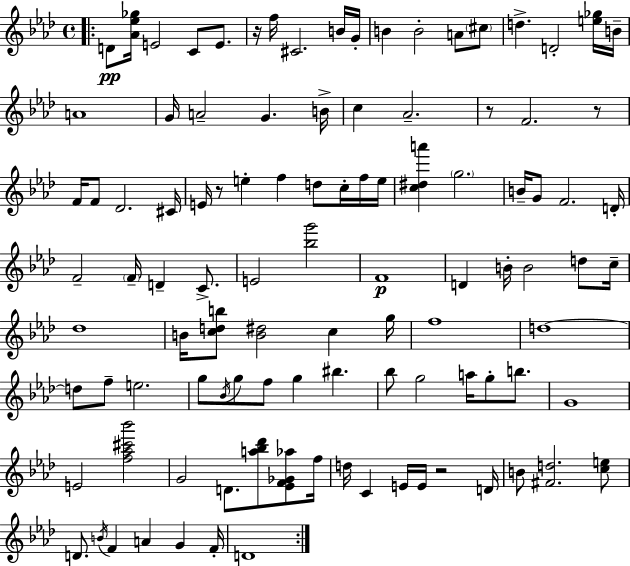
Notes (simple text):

D4/e [Ab4,Eb5,Gb5]/s E4/h C4/e E4/e. R/s F5/s C#4/h. B4/s G4/s B4/q B4/h A4/e C#5/e D5/q. D4/h [E5,Gb5]/s B4/s A4/w G4/s A4/h G4/q. B4/s C5/q Ab4/h. R/e F4/h. R/e F4/s F4/e Db4/h. C#4/s E4/s R/e E5/q F5/q D5/e C5/s F5/s E5/s [C5,D#5,A6]/q G5/h. B4/s G4/e F4/h. D4/s F4/h F4/s D4/q C4/e. E4/h [Bb5,G6]/h F4/w D4/q B4/s B4/h D5/e C5/s Db5/w B4/s [C5,D5,B5]/e [B4,D#5]/h C5/q G5/s F5/w D5/w D5/e F5/e E5/h. G5/e {Bb4/s} G5/e F5/e G5/q B#5/q. Bb5/e G5/h A5/s G5/e B5/e. G4/w E4/h [F5,Ab5,C#6,Bb6]/h G4/h D4/e. [A5,Bb5,Db6]/e [Eb4,F4,Gb4,Ab5]/e F5/s D5/s C4/q E4/s E4/s R/h D4/s B4/e [F#4,D5]/h. [C5,E5]/e D4/e. {B4/s} F4/q A4/q G4/q F4/s D4/w